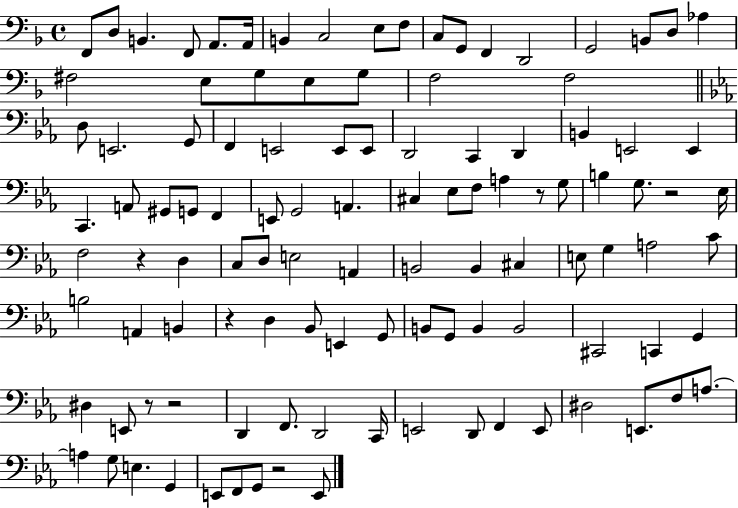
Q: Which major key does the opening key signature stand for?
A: F major